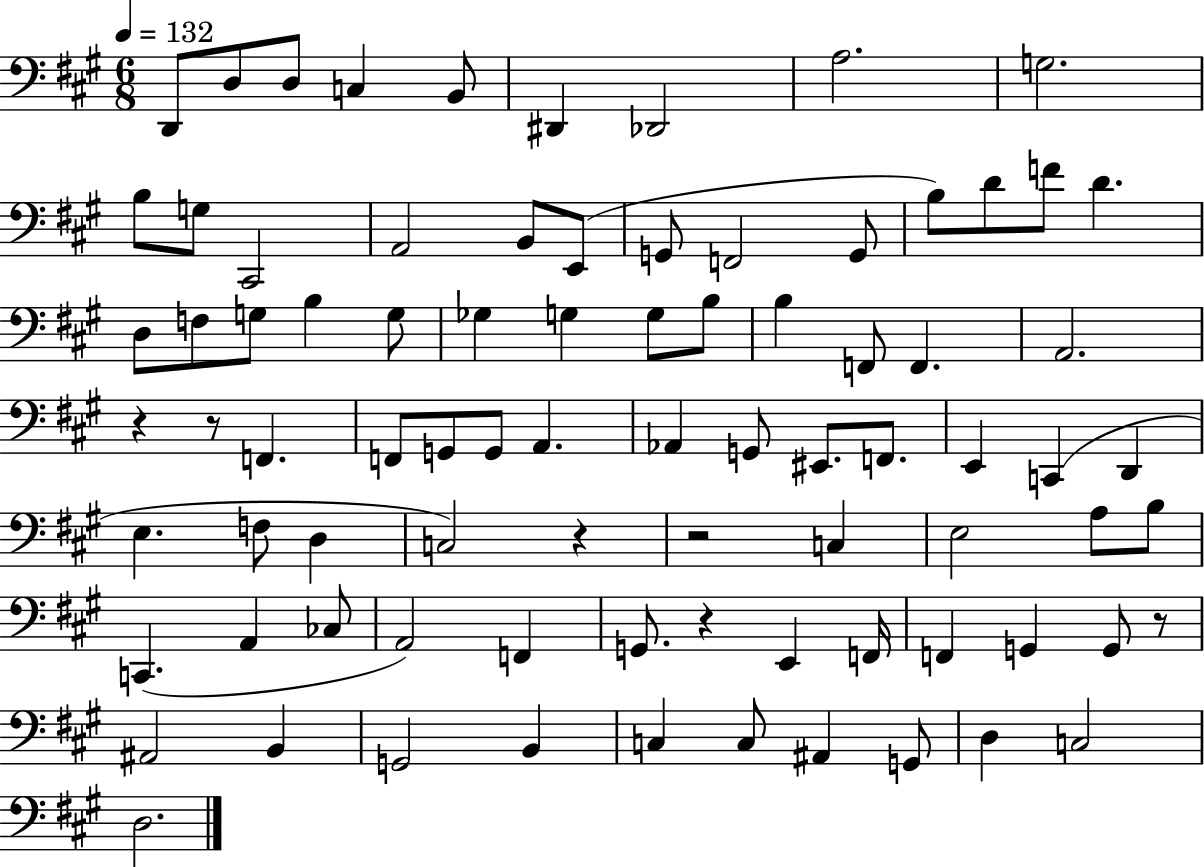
D2/e D3/e D3/e C3/q B2/e D#2/q Db2/h A3/h. G3/h. B3/e G3/e C#2/h A2/h B2/e E2/e G2/e F2/h G2/e B3/e D4/e F4/e D4/q. D3/e F3/e G3/e B3/q G3/e Gb3/q G3/q G3/e B3/e B3/q F2/e F2/q. A2/h. R/q R/e F2/q. F2/e G2/e G2/e A2/q. Ab2/q G2/e E#2/e. F2/e. E2/q C2/q D2/q E3/q. F3/e D3/q C3/h R/q R/h C3/q E3/h A3/e B3/e C2/q. A2/q Cb3/e A2/h F2/q G2/e. R/q E2/q F2/s F2/q G2/q G2/e R/e A#2/h B2/q G2/h B2/q C3/q C3/e A#2/q G2/e D3/q C3/h D3/h.